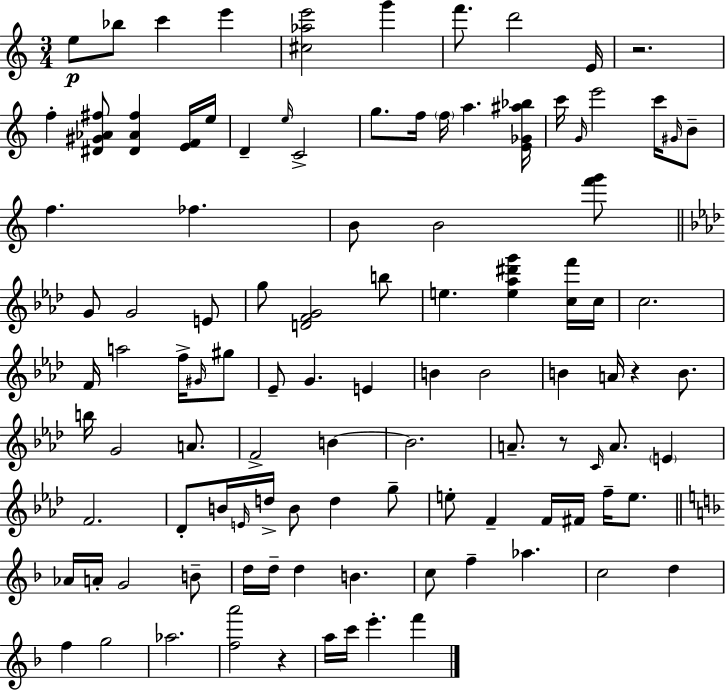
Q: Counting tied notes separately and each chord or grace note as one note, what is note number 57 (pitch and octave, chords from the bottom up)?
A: B4